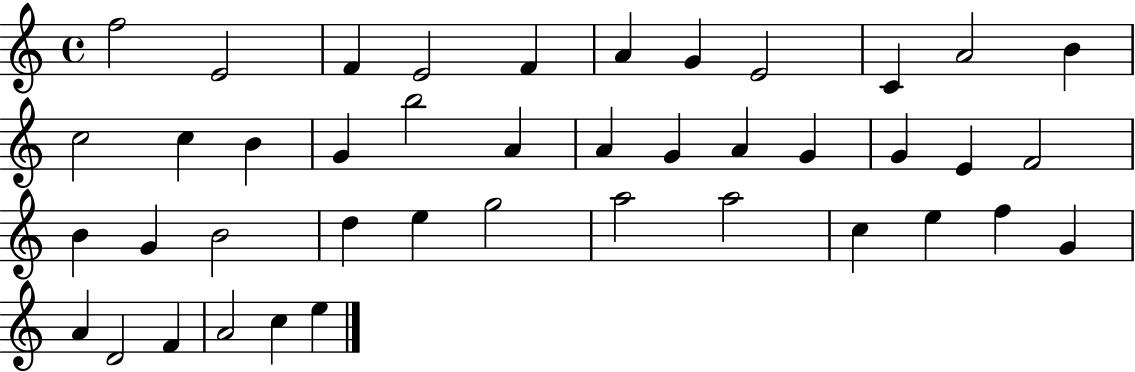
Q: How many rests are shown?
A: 0